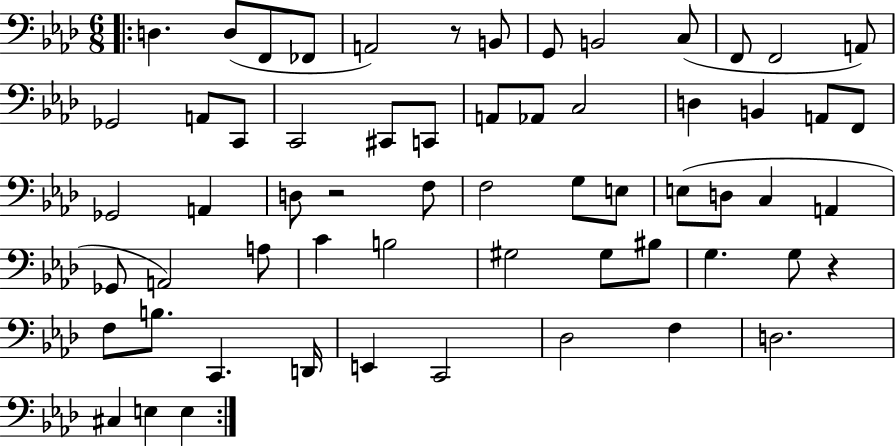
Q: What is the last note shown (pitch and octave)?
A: E3